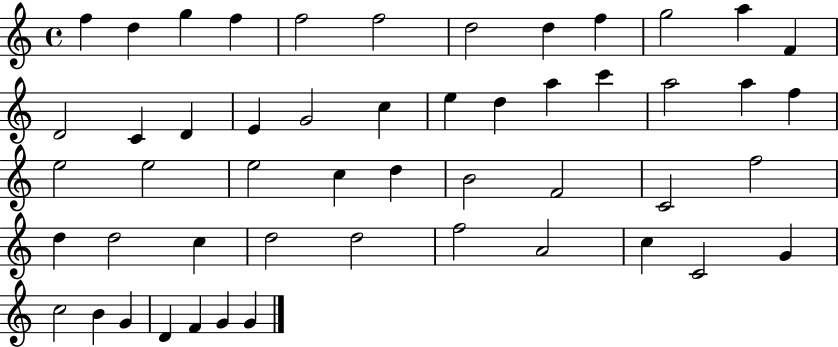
F5/q D5/q G5/q F5/q F5/h F5/h D5/h D5/q F5/q G5/h A5/q F4/q D4/h C4/q D4/q E4/q G4/h C5/q E5/q D5/q A5/q C6/q A5/h A5/q F5/q E5/h E5/h E5/h C5/q D5/q B4/h F4/h C4/h F5/h D5/q D5/h C5/q D5/h D5/h F5/h A4/h C5/q C4/h G4/q C5/h B4/q G4/q D4/q F4/q G4/q G4/q